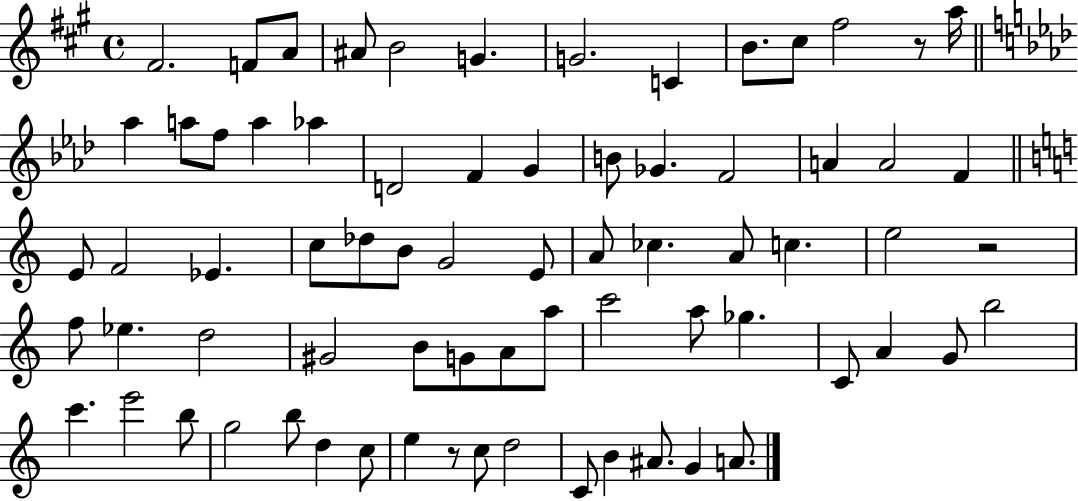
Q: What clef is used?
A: treble